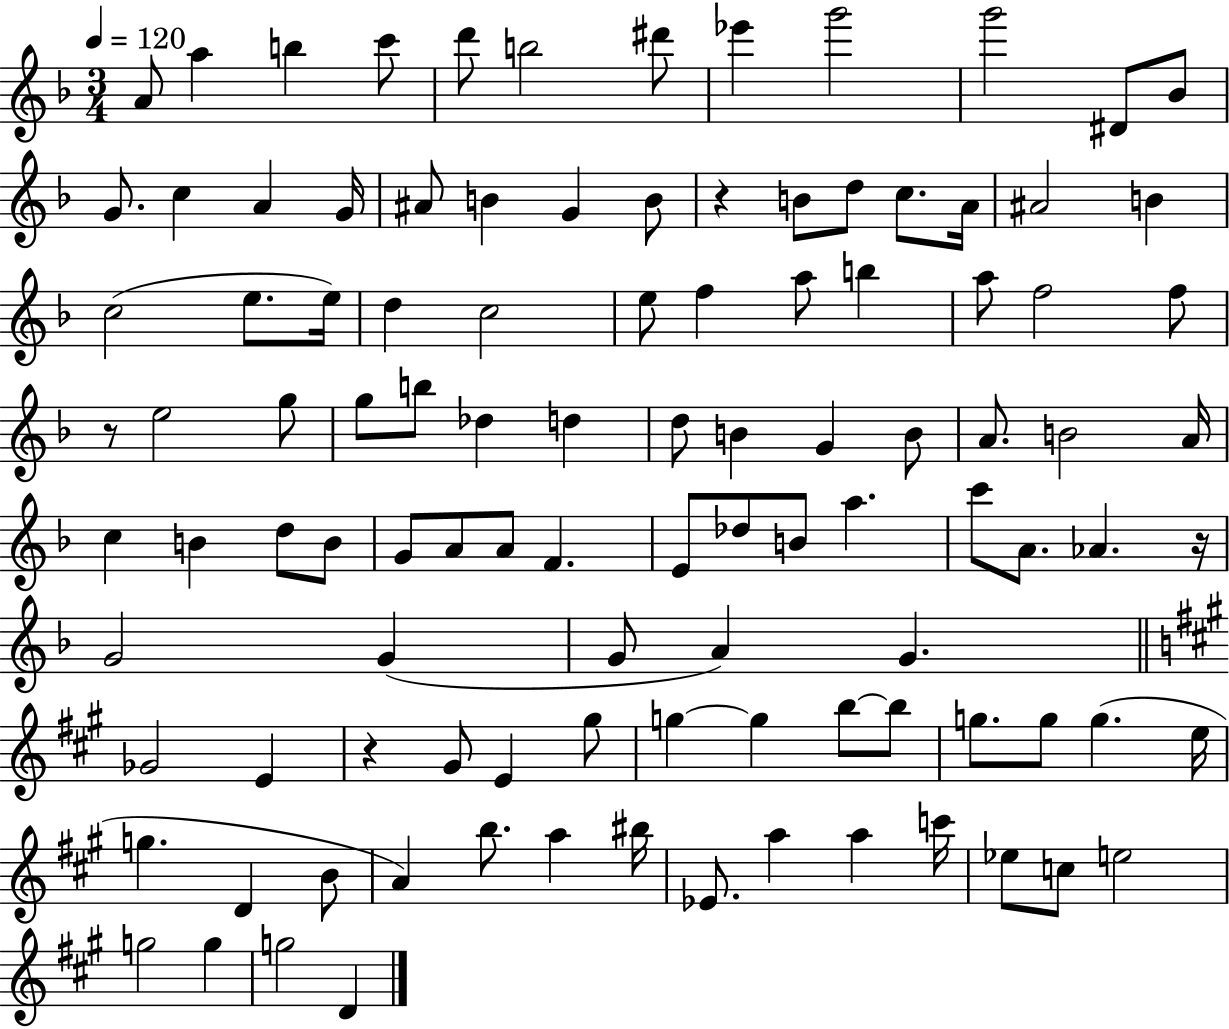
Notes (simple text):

A4/e A5/q B5/q C6/e D6/e B5/h D#6/e Eb6/q G6/h G6/h D#4/e Bb4/e G4/e. C5/q A4/q G4/s A#4/e B4/q G4/q B4/e R/q B4/e D5/e C5/e. A4/s A#4/h B4/q C5/h E5/e. E5/s D5/q C5/h E5/e F5/q A5/e B5/q A5/e F5/h F5/e R/e E5/h G5/e G5/e B5/e Db5/q D5/q D5/e B4/q G4/q B4/e A4/e. B4/h A4/s C5/q B4/q D5/e B4/e G4/e A4/e A4/e F4/q. E4/e Db5/e B4/e A5/q. C6/e A4/e. Ab4/q. R/s G4/h G4/q G4/e A4/q G4/q. Gb4/h E4/q R/q G#4/e E4/q G#5/e G5/q G5/q B5/e B5/e G5/e. G5/e G5/q. E5/s G5/q. D4/q B4/e A4/q B5/e. A5/q B#5/s Eb4/e. A5/q A5/q C6/s Eb5/e C5/e E5/h G5/h G5/q G5/h D4/q